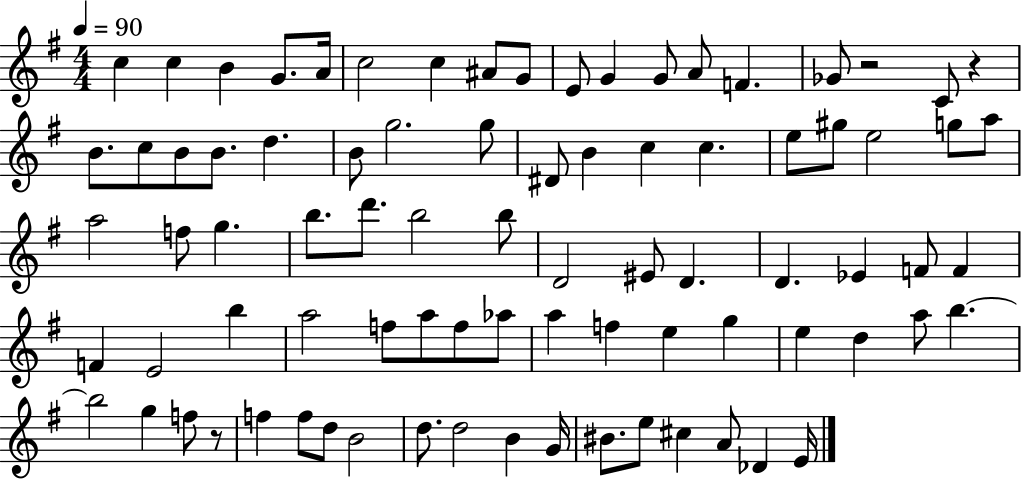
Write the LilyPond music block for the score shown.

{
  \clef treble
  \numericTimeSignature
  \time 4/4
  \key g \major
  \tempo 4 = 90
  c''4 c''4 b'4 g'8. a'16 | c''2 c''4 ais'8 g'8 | e'8 g'4 g'8 a'8 f'4. | ges'8 r2 c'8 r4 | \break b'8. c''8 b'8 b'8. d''4. | b'8 g''2. g''8 | dis'8 b'4 c''4 c''4. | e''8 gis''8 e''2 g''8 a''8 | \break a''2 f''8 g''4. | b''8. d'''8. b''2 b''8 | d'2 eis'8 d'4. | d'4. ees'4 f'8 f'4 | \break f'4 e'2 b''4 | a''2 f''8 a''8 f''8 aes''8 | a''4 f''4 e''4 g''4 | e''4 d''4 a''8 b''4.~ | \break b''2 g''4 f''8 r8 | f''4 f''8 d''8 b'2 | d''8. d''2 b'4 g'16 | bis'8. e''8 cis''4 a'8 des'4 e'16 | \break \bar "|."
}